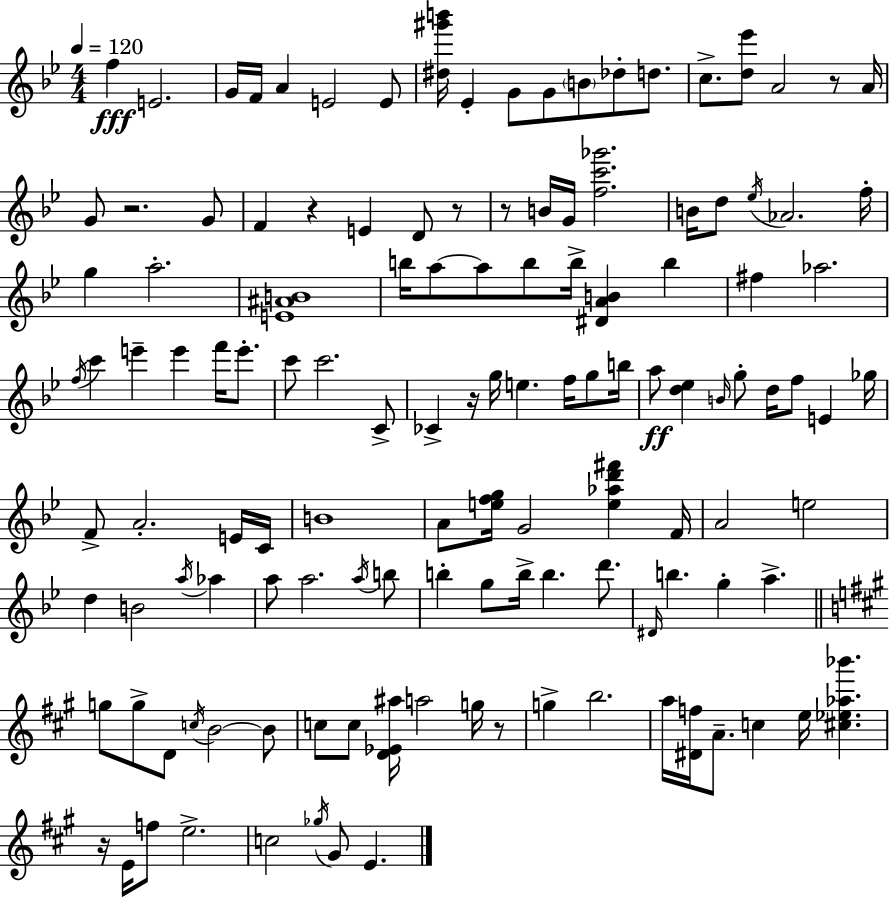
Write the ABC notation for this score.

X:1
T:
M:4/4
L:1/8
Q:1/4=120
K:Bb
!fff!f2 =E6 | G/2 F/2 A2 =E4 =E | [^d^g'=b']/2 .E2 =G =G =B ._d =d3/2 | !accent!c3/2 [de'] A4 z A/2 |
G z6 G | F2 z2 =E2 D z | z =B/2 G/2 [fc'_g']6 | =B/2 d {/e/2} _A6 .f/2 |
g2 .a6 | [=E^A=B]8 | =b/2 a- a =b !accent!=b/2 [^DA=B]2 =b2 | ^f2 _a6 |
{/f/2} c'2 !tenuto!=e'2 =e'2 f'/2 .=e'3/2 | c' c'6 !accent!C | !accent!_C2 z/2 g/2 =e3 f/2 g =b/2 | !ff!a [de]2 {=B/2} .g d/2 f =E2 _g/2 |
!accent!F .A6 =E/2 C/2 | =B8 | A [=efg]/2 G4 [=e_ad'^f']2 =F/2 | A4 =e4 |
d2 =B4 {/a/2} _a2 | a a6 {/a/2} =b | .=b2 g !accent!=b/2 =b3 d'3/2 | {^D/2} =b3 .g2 !accent!a3 ||
K:A
=g !accent!=g D {/=c/2} B4- B | =c =c [D_E^a]/2 =a4 =g/2 z | !accent!=g2 b6 | a/2 [^D=f]/2 !tenuto!A3/2 =c2 e/2 [^c_e_a_b']3 |
z/2 E/2 =f !accent!e6 | =c4 {/_g/2} ^G E3 |]